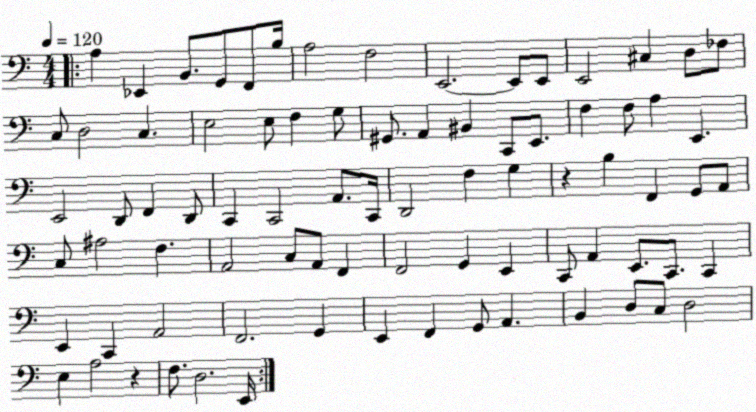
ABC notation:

X:1
T:
M:4/4
L:1/8
Q:1/4=120
K:C clef=bass
|: A,2 _E,,2 B,,3/2 G,, F,, B,/2 | A,4 F,4 | E,,6- E,, E,, | E,,4 ^C,2 D, _F, |
C, D,4 C,3 | E,4 E, F,2 G, | ^G,,3/2 A,,2 ^B,,2 C,, E,,3/2 | F,2 F, A,2 E,,3 |
E,,4 D,, F,,2 D,, | C,,2 C,,4 A,,3/2 C,,/2 | D,,4 F,2 G,2 | z2 B,2 F,,2 G,, A,, |
C, ^A,4 F,3 | A,,4 C, A,, F,,2 | F,,4 G,,2 E,,2 | C,, A,,2 E,,3/2 C,,3/2 C,,2 |
E,,2 C,,2 A,,4 | F,,6 G,,2 | E,,2 F,,2 G,, A,,3 | B,,2 D, C, D,4 |
E,2 A,4 z2 | F,3/2 D,6 E,,/2 :|